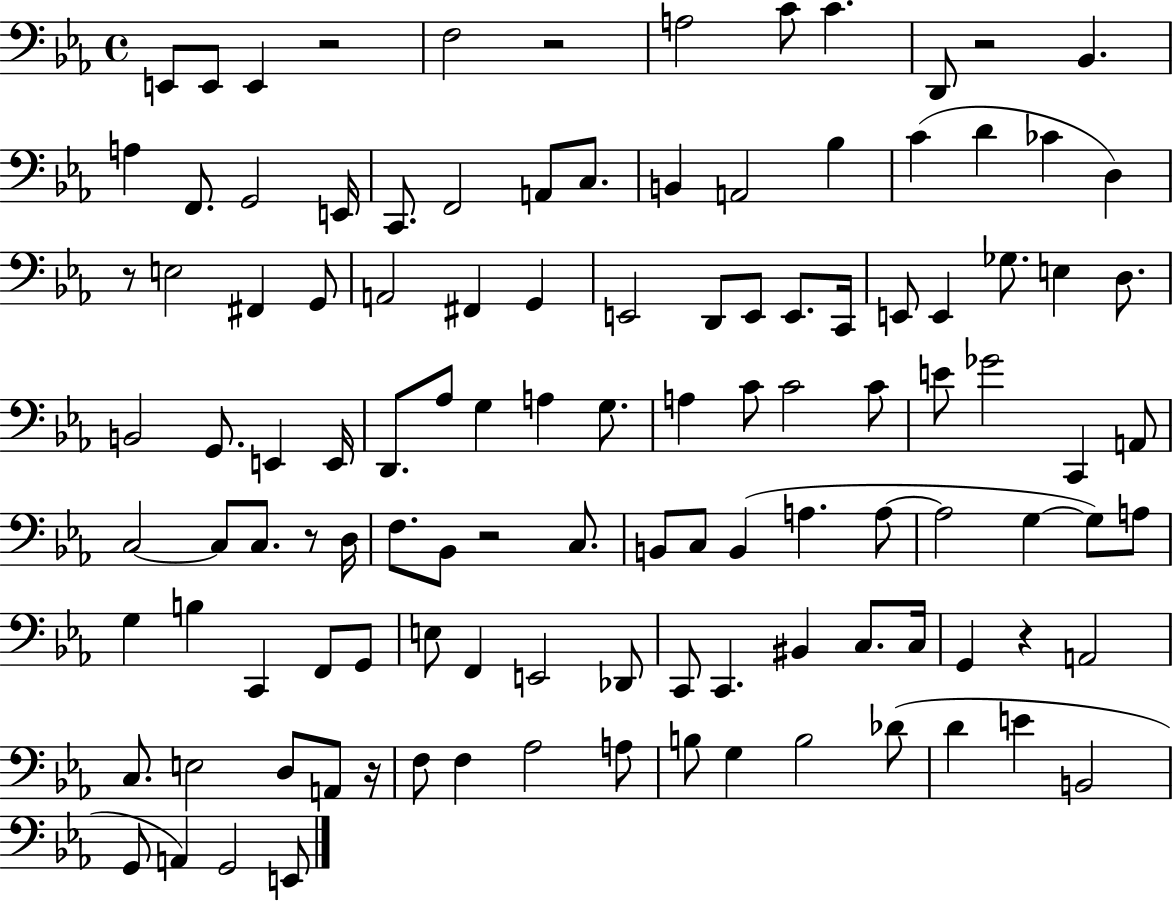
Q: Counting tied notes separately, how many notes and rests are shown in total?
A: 116